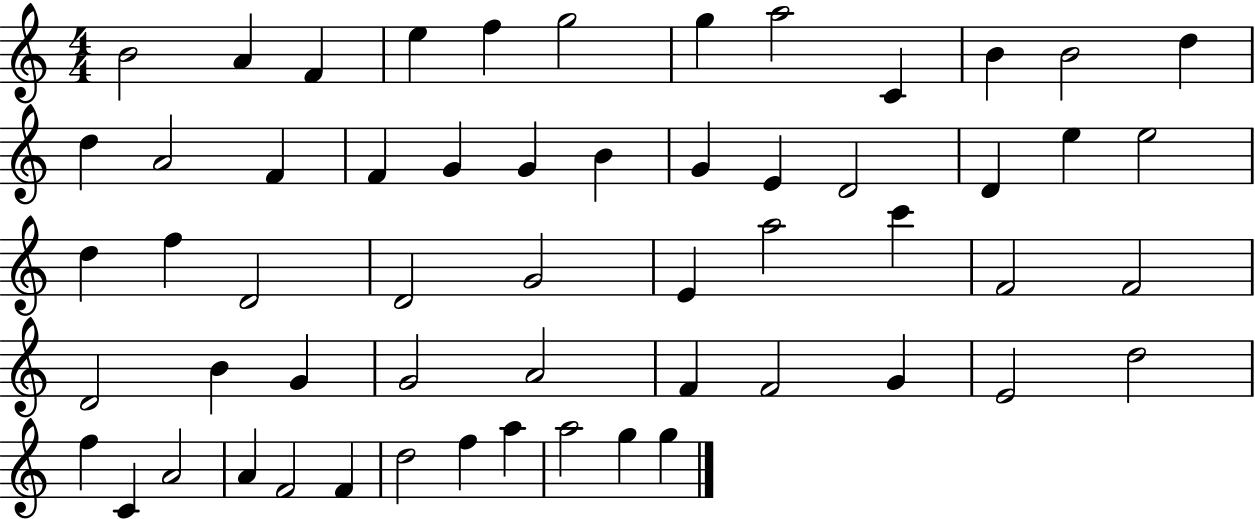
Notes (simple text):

B4/h A4/q F4/q E5/q F5/q G5/h G5/q A5/h C4/q B4/q B4/h D5/q D5/q A4/h F4/q F4/q G4/q G4/q B4/q G4/q E4/q D4/h D4/q E5/q E5/h D5/q F5/q D4/h D4/h G4/h E4/q A5/h C6/q F4/h F4/h D4/h B4/q G4/q G4/h A4/h F4/q F4/h G4/q E4/h D5/h F5/q C4/q A4/h A4/q F4/h F4/q D5/h F5/q A5/q A5/h G5/q G5/q